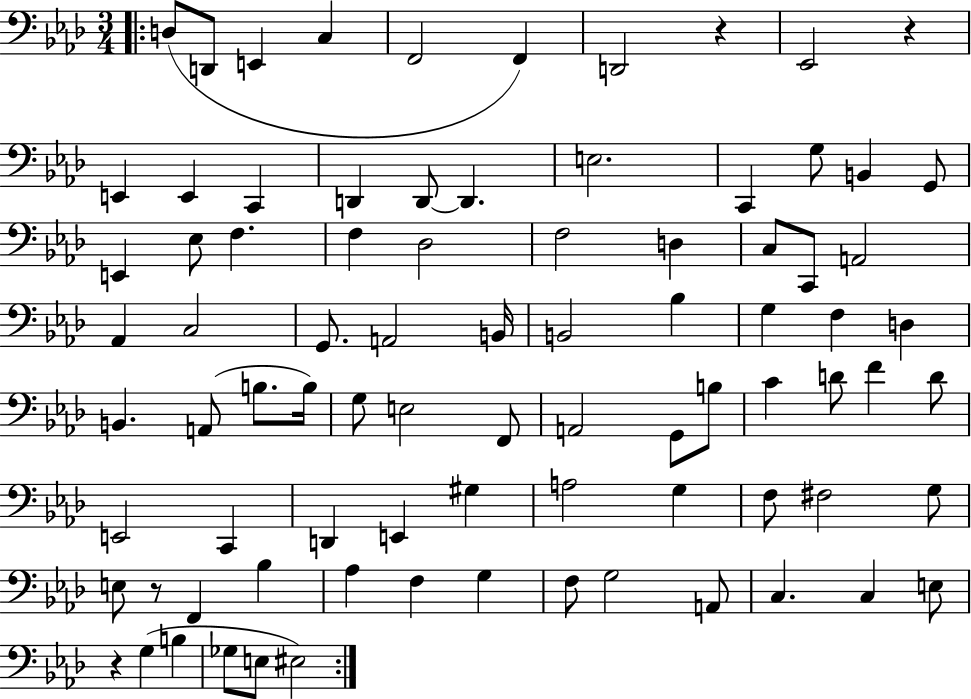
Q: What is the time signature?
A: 3/4